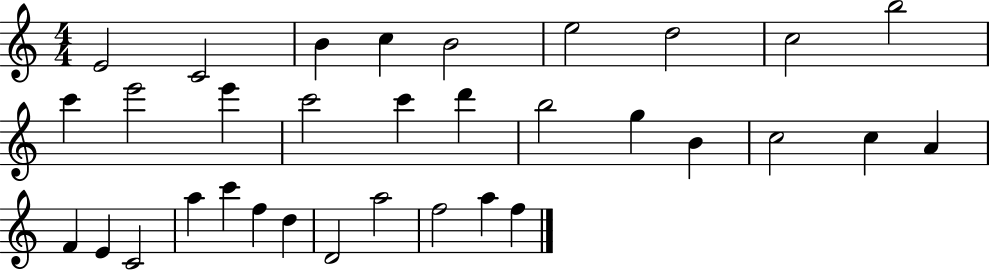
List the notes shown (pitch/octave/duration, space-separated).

E4/h C4/h B4/q C5/q B4/h E5/h D5/h C5/h B5/h C6/q E6/h E6/q C6/h C6/q D6/q B5/h G5/q B4/q C5/h C5/q A4/q F4/q E4/q C4/h A5/q C6/q F5/q D5/q D4/h A5/h F5/h A5/q F5/q